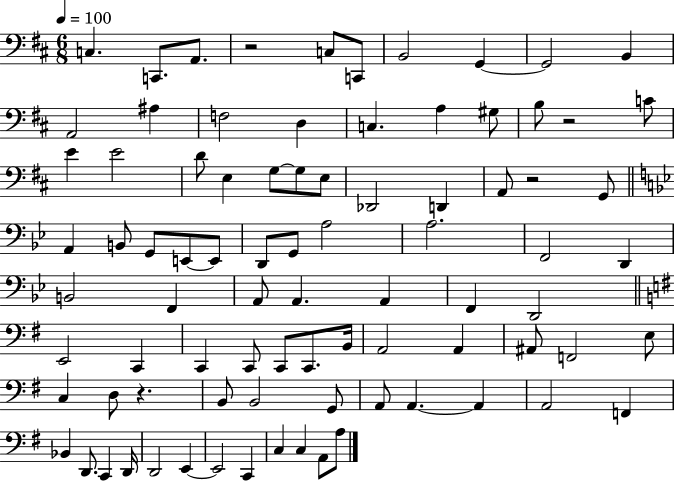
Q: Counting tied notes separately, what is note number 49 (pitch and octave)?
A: C2